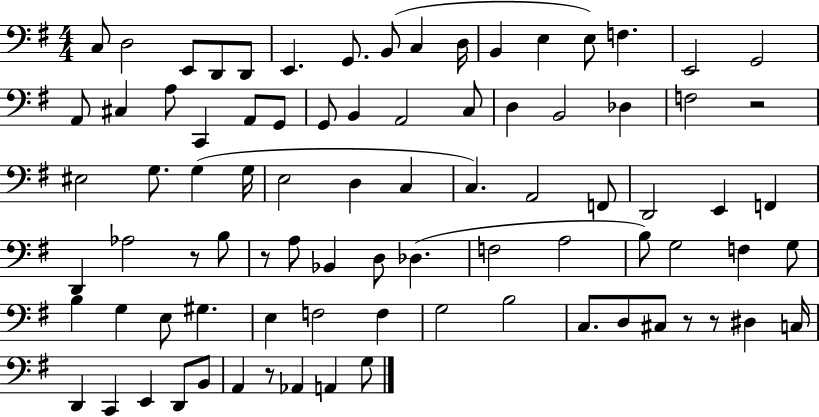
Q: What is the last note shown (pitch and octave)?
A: G3